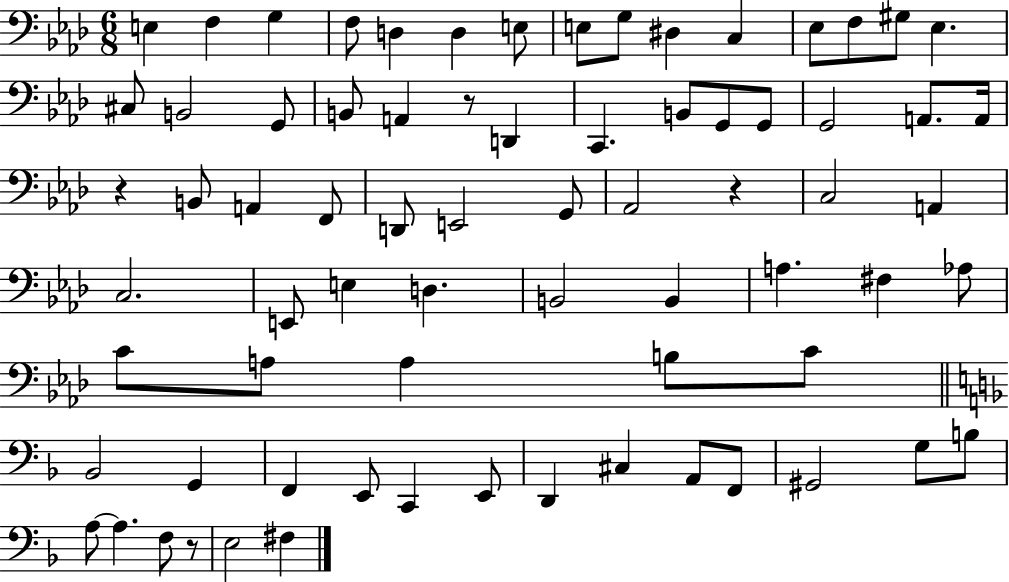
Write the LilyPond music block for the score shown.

{
  \clef bass
  \numericTimeSignature
  \time 6/8
  \key aes \major
  e4 f4 g4 | f8 d4 d4 e8 | e8 g8 dis4 c4 | ees8 f8 gis8 ees4. | \break cis8 b,2 g,8 | b,8 a,4 r8 d,4 | c,4. b,8 g,8 g,8 | g,2 a,8. a,16 | \break r4 b,8 a,4 f,8 | d,8 e,2 g,8 | aes,2 r4 | c2 a,4 | \break c2. | e,8 e4 d4. | b,2 b,4 | a4. fis4 aes8 | \break c'8 a8 a4 b8 c'8 | \bar "||" \break \key f \major bes,2 g,4 | f,4 e,8 c,4 e,8 | d,4 cis4 a,8 f,8 | gis,2 g8 b8 | \break a8~ a4. f8 r8 | e2 fis4 | \bar "|."
}